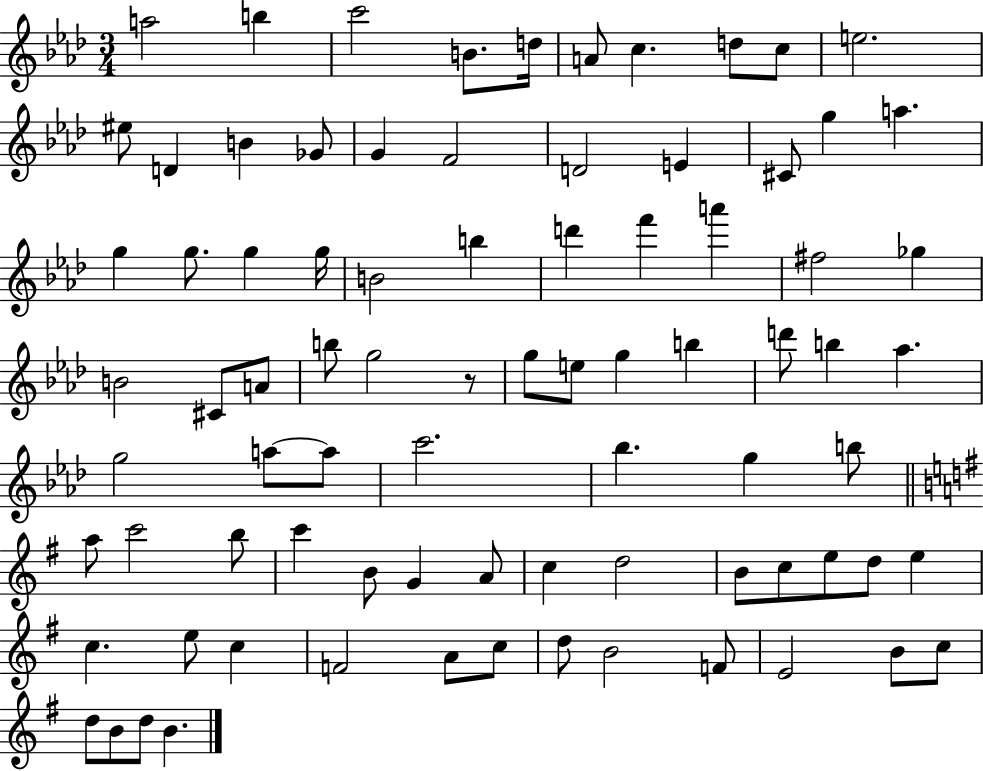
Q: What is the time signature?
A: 3/4